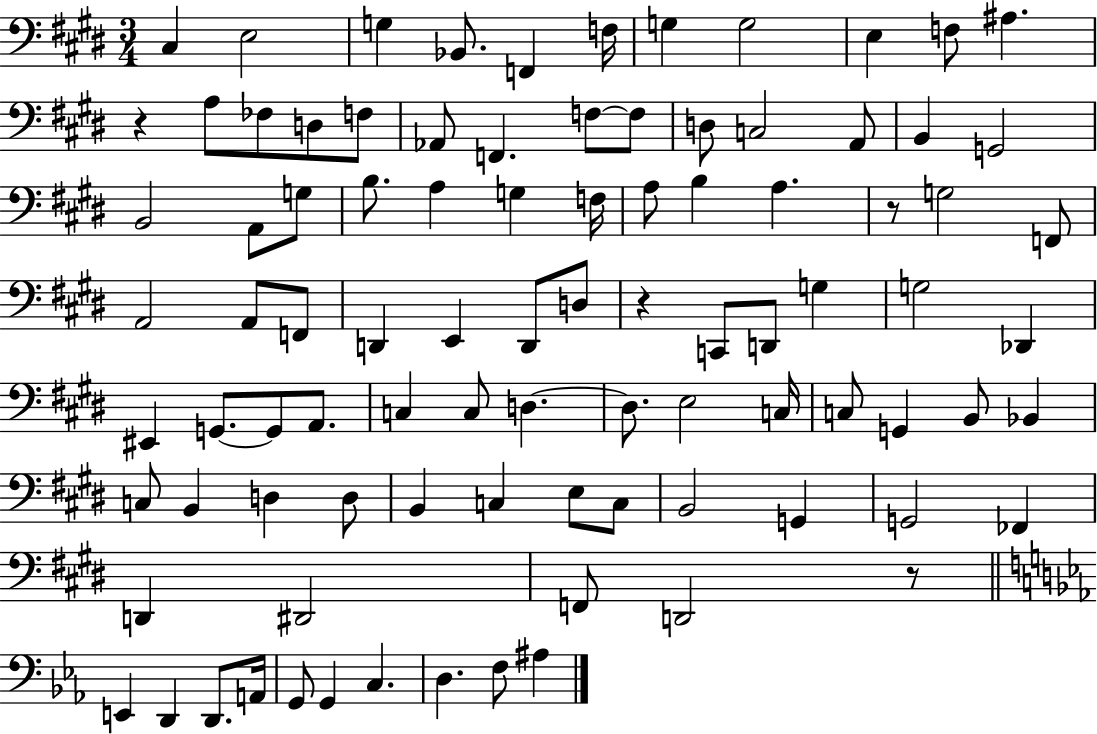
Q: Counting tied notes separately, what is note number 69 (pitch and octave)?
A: E3